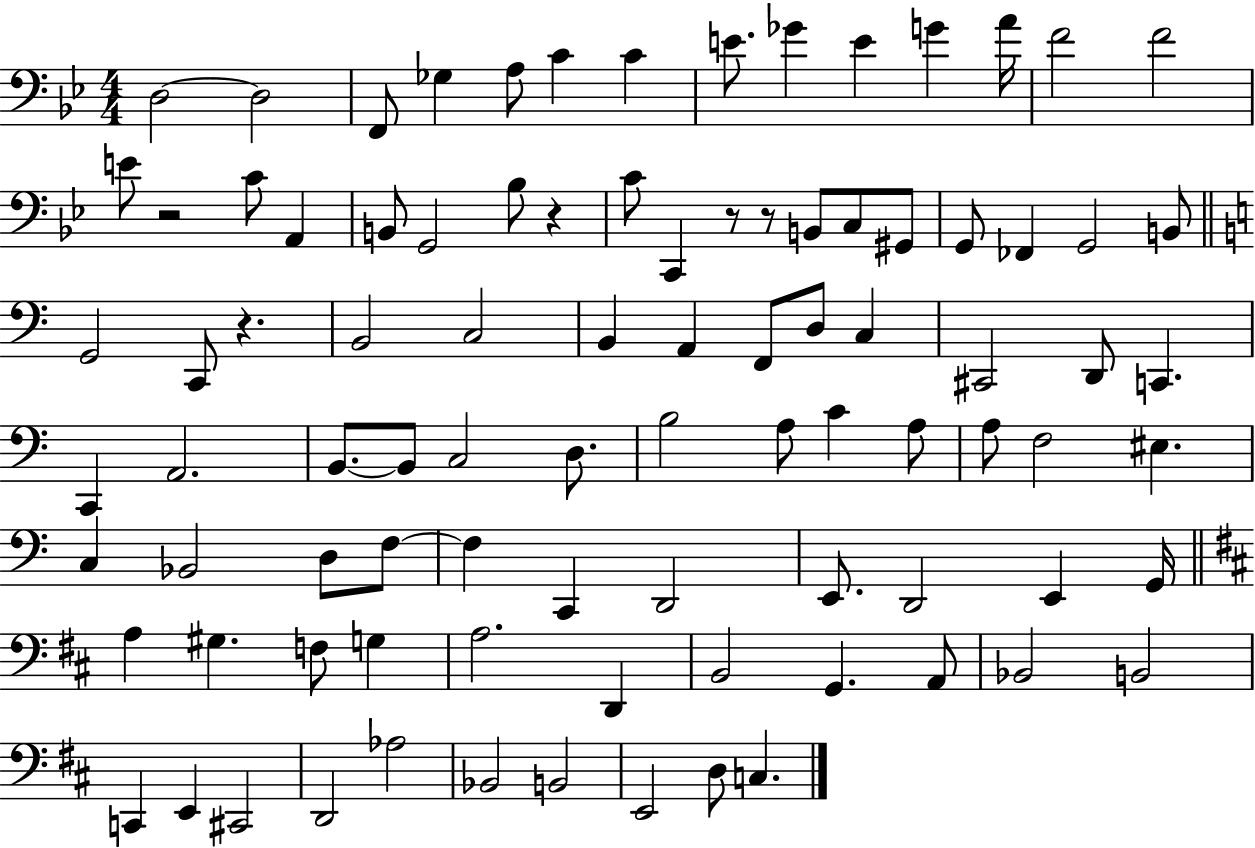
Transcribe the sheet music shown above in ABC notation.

X:1
T:
M:4/4
L:1/8
K:Bb clef=bass
D,4- D,4 | F,, _G,2 A, C2 C2 | =E3/2 _G2 =E2 =G2 A/2 | F4 F4 |
=E z4 C A,,2 | =B,, G,,4 _B, z2 | C C,,2 z z =B,, C, ^G,, | G,, _F,,2 G,,4 =B,, ||
K:C clef=bass
G,,4 C,, z3 | B,,4 C,4 | B,,2 A,,2 F,, D, C,2 | ^C,,4 D,, =C,,3 |
C,,2 A,,6 | B,,3/2- B,, C,4 D,3/2 | B,4 A, C2 A, | A, F,4 ^E,3 |
C,2 _B,,4 D, F,- | F,2 C,,2 D,,4 | E,,3/2 D,,4 E,,2 G,,/2 ||
K:D clef=bass
A,2 ^G,3 =F, =G,2 | A,6 D,,2 | B,,4 G,,3 A,, | _B,,4 =B,,4 |
=C,,2 E,,2 ^C,,4 | D,,4 _A,4 | _B,,4 =B,,4 | E,,4 D, =C,3 |]